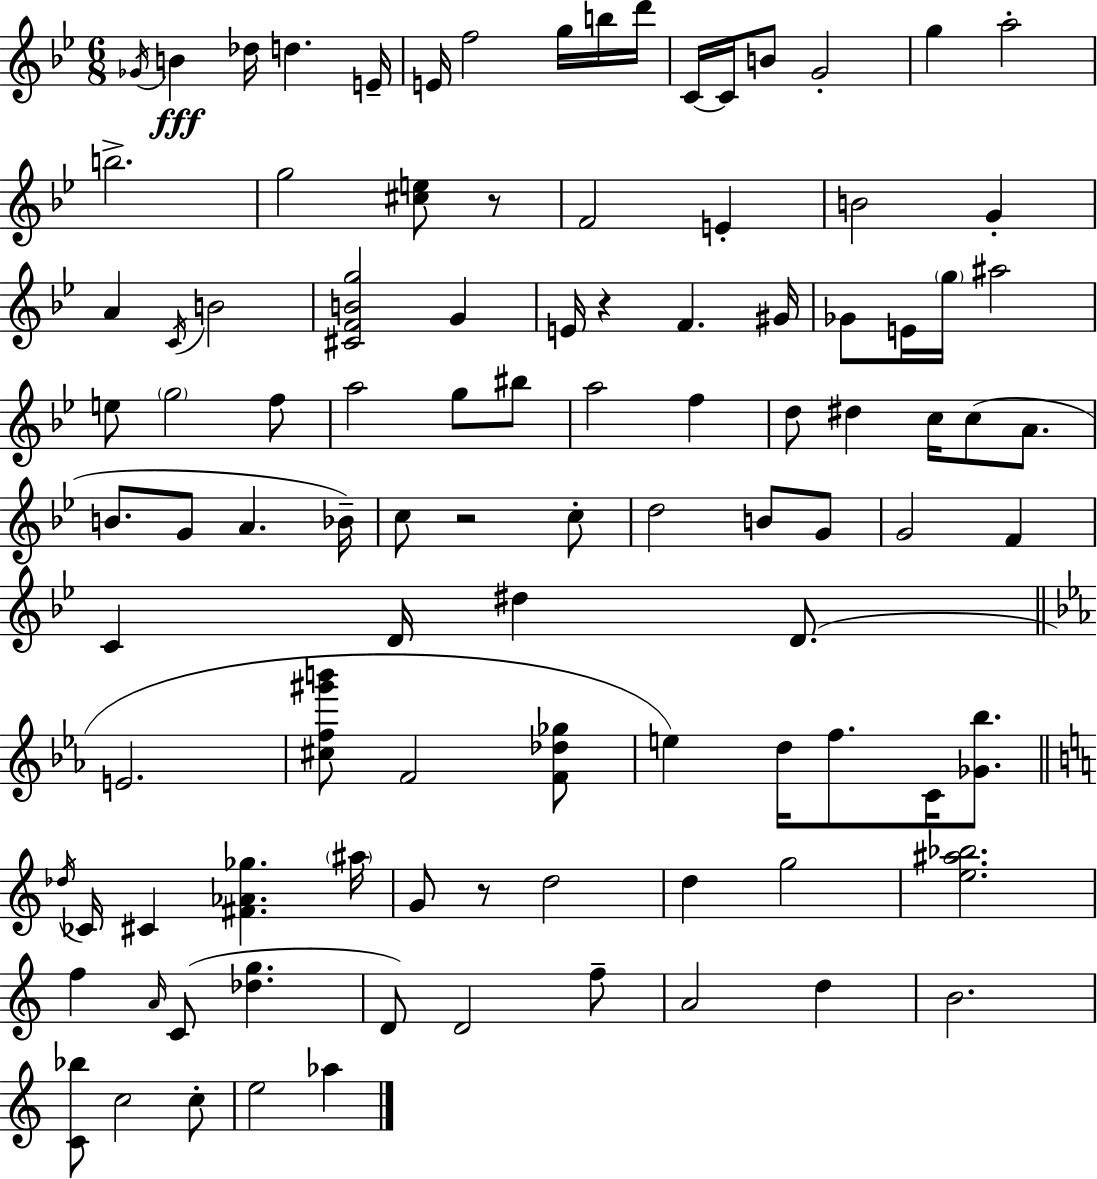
{Gb4/s} B4/q Db5/s D5/q. E4/s E4/s F5/h G5/s B5/s D6/s C4/s C4/s B4/e G4/h G5/q A5/h B5/h. G5/h [C#5,E5]/e R/e F4/h E4/q B4/h G4/q A4/q {C4/s} B4/h [C#4,F4,B4,G5]/h G4/q E4/s R/q F4/q. G#4/s Gb4/e E4/s G5/s A#5/h E5/e G5/h F5/e A5/h G5/e B#5/e A5/h F5/q D5/e D#5/q C5/s C5/e A4/e. B4/e. G4/e A4/q. Bb4/s C5/e R/h C5/e D5/h B4/e G4/e G4/h F4/q C4/q D4/s D#5/q D4/e. E4/h. [C#5,F5,G#6,B6]/e F4/h [F4,Db5,Gb5]/e E5/q D5/s F5/e. C4/s [Gb4,Bb5]/e. {Db5/s} Cb4/s C#4/q [F#4,Ab4,Gb5]/q. A#5/s G4/e R/e D5/h D5/q G5/h [E5,A#5,Bb5]/h. F5/q {A4/s} C4/e [Db5,G5]/q. D4/e D4/h F5/e A4/h D5/q B4/h. [C4,Bb5]/e C5/h C5/e E5/h Ab5/q